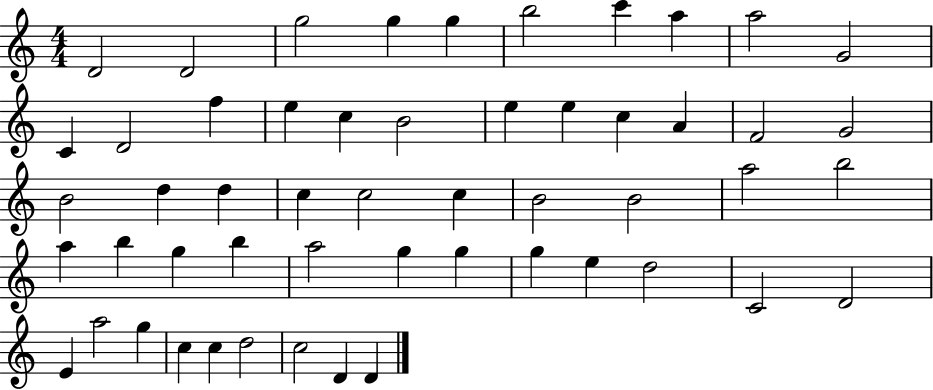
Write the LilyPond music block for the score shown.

{
  \clef treble
  \numericTimeSignature
  \time 4/4
  \key c \major
  d'2 d'2 | g''2 g''4 g''4 | b''2 c'''4 a''4 | a''2 g'2 | \break c'4 d'2 f''4 | e''4 c''4 b'2 | e''4 e''4 c''4 a'4 | f'2 g'2 | \break b'2 d''4 d''4 | c''4 c''2 c''4 | b'2 b'2 | a''2 b''2 | \break a''4 b''4 g''4 b''4 | a''2 g''4 g''4 | g''4 e''4 d''2 | c'2 d'2 | \break e'4 a''2 g''4 | c''4 c''4 d''2 | c''2 d'4 d'4 | \bar "|."
}